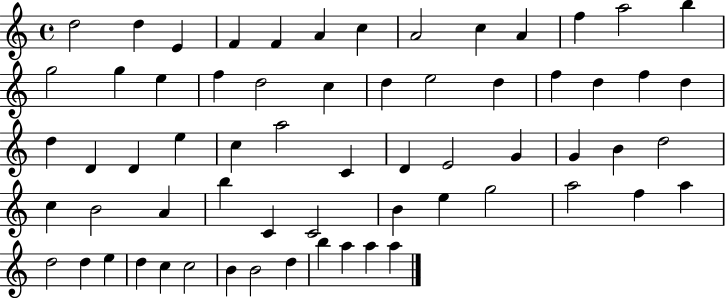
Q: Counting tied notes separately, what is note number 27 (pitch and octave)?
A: D5